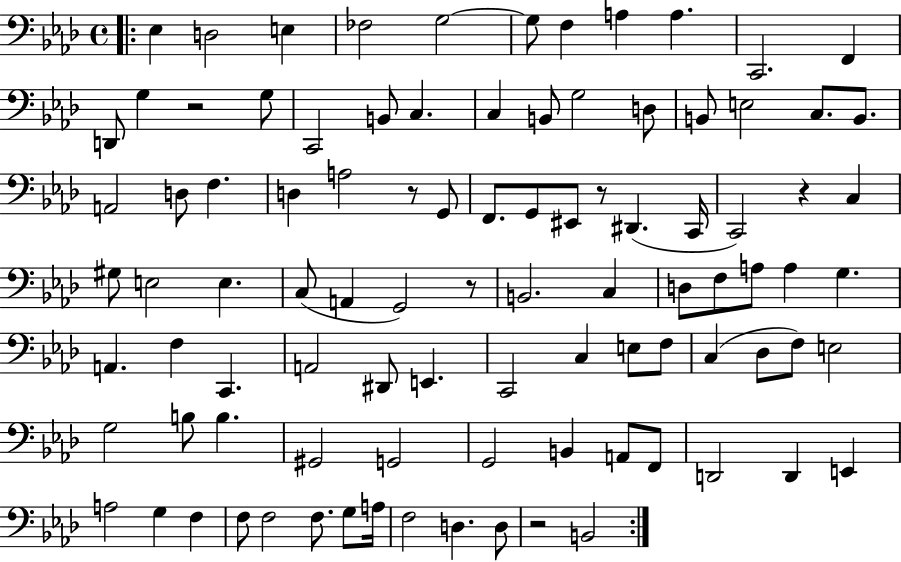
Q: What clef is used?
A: bass